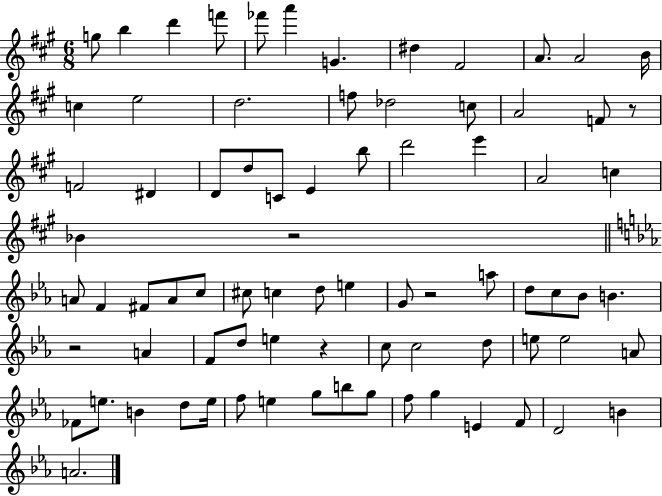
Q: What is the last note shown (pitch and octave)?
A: A4